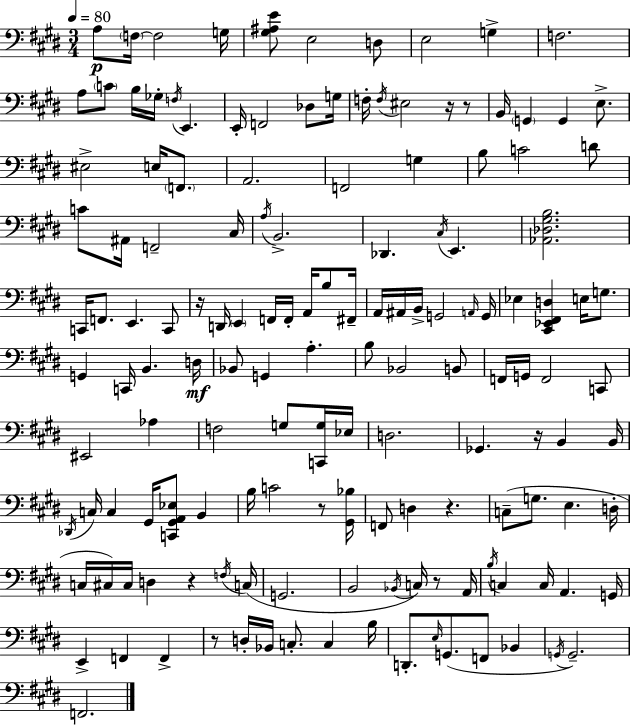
A3/e F3/s F3/h G3/s [G#3,A#3,E4]/e E3/h D3/e E3/h G3/q F3/h. A3/e C4/e B3/s Gb3/s {F3/s} E2/q. E2/s F2/h Db3/e G3/s F3/s {F3/s} E#3/h R/s R/e B2/s G2/q G2/q E3/e. E#3/h E3/s F2/e. A2/h. F2/h G3/q B3/e C4/h D4/e C4/e A#2/s F2/h C#3/s {A3/s} B2/h. Db2/q. {C#3/s} E2/q. [Ab2,Db3,G#3,B3]/h. C2/s F2/e. E2/q. C2/e R/s D2/s E2/q F2/s F2/s A2/s B3/e F#2/s A2/s A#2/s B2/s G2/h {A2/s} G2/s Eb3/q [C#2,Eb2,F#2,D3]/q E3/s G3/e. G2/q C2/s B2/q. D3/s Bb2/e G2/q A3/q. B3/e Bb2/h B2/e F2/s G2/s F2/h C2/e E#2/h Ab3/q F3/h G3/e [C2,G3]/s Eb3/s D3/h. Gb2/q. R/s B2/q B2/s {Db2/s} C3/s C3/q G#2/s [C2,G#2,A2,Eb3]/e B2/q B3/s C4/h R/e [G#2,Bb3]/s F2/e D3/q R/q. C3/e G3/e. E3/q. D3/s C3/s C#3/s C#3/s D3/q R/q {F3/s} C3/s G2/h. B2/h {Bb2/s} C3/s R/e A2/s {B3/s} C3/q C3/s A2/q. G2/s E2/q F2/q F2/q R/e D3/s Bb2/s C3/e. C3/q B3/s D2/e. {E3/s} G2/e. F2/e Bb2/q {G2/s} G2/h. F2/h.